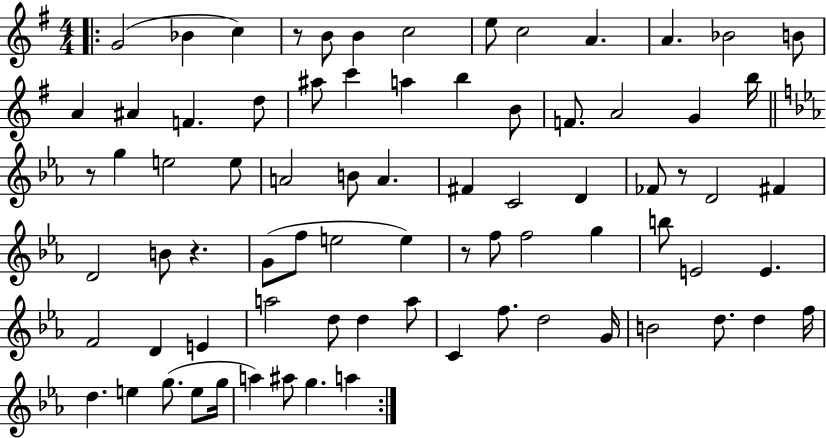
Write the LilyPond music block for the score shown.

{
  \clef treble
  \numericTimeSignature
  \time 4/4
  \key g \major
  \repeat volta 2 { \bar ".|:" g'2( bes'4 c''4) | r8 b'8 b'4 c''2 | e''8 c''2 a'4. | a'4. bes'2 b'8 | \break a'4 ais'4 f'4. d''8 | ais''8 c'''4 a''4 b''4 b'8 | f'8. a'2 g'4 b''16 | \bar "||" \break \key ees \major r8 g''4 e''2 e''8 | a'2 b'8 a'4. | fis'4 c'2 d'4 | fes'8 r8 d'2 fis'4 | \break d'2 b'8 r4. | g'8( f''8 e''2 e''4) | r8 f''8 f''2 g''4 | b''8 e'2 e'4. | \break f'2 d'4 e'4 | a''2 d''8 d''4 a''8 | c'4 f''8. d''2 g'16 | b'2 d''8. d''4 f''16 | \break d''4. e''4 g''8.( e''8 g''16 | a''4) ais''8 g''4. a''4 | }
}